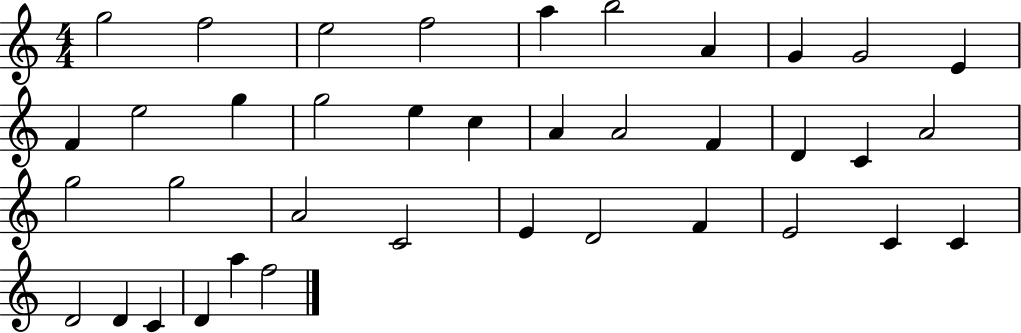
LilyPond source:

{
  \clef treble
  \numericTimeSignature
  \time 4/4
  \key c \major
  g''2 f''2 | e''2 f''2 | a''4 b''2 a'4 | g'4 g'2 e'4 | \break f'4 e''2 g''4 | g''2 e''4 c''4 | a'4 a'2 f'4 | d'4 c'4 a'2 | \break g''2 g''2 | a'2 c'2 | e'4 d'2 f'4 | e'2 c'4 c'4 | \break d'2 d'4 c'4 | d'4 a''4 f''2 | \bar "|."
}